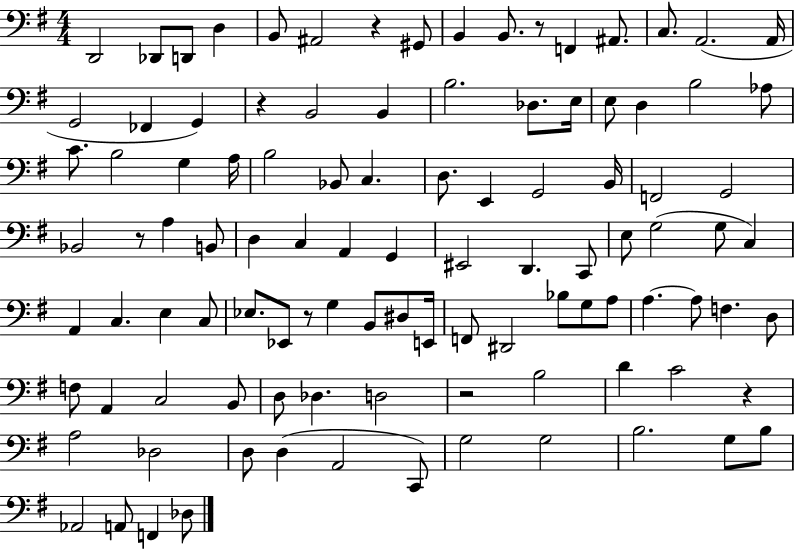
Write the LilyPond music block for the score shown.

{
  \clef bass
  \numericTimeSignature
  \time 4/4
  \key g \major
  d,2 des,8 d,8 d4 | b,8 ais,2 r4 gis,8 | b,4 b,8. r8 f,4 ais,8. | c8. a,2.( a,16 | \break g,2 fes,4 g,4) | r4 b,2 b,4 | b2. des8. e16 | e8 d4 b2 aes8 | \break c'8. b2 g4 a16 | b2 bes,8 c4. | d8. e,4 g,2 b,16 | f,2 g,2 | \break bes,2 r8 a4 b,8 | d4 c4 a,4 g,4 | eis,2 d,4. c,8 | e8 g2( g8 c4) | \break a,4 c4. e4 c8 | ees8. ees,8 r8 g4 b,8 dis8 e,16 | f,8 dis,2 bes8 g8 a8 | a4.~ a8 f4. d8 | \break f8 a,4 c2 b,8 | d8 des4. d2 | r2 b2 | d'4 c'2 r4 | \break a2 des2 | d8 d4( a,2 c,8) | g2 g2 | b2. g8 b8 | \break aes,2 a,8 f,4 des8 | \bar "|."
}